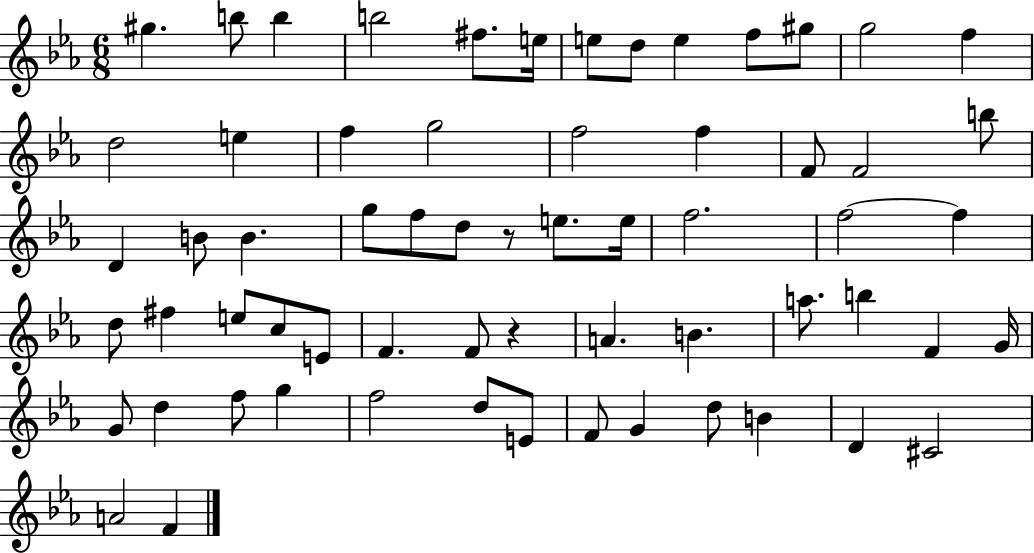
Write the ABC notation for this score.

X:1
T:
M:6/8
L:1/8
K:Eb
^g3 =b =b2 | =b4 ^f3/2 =e/2 | =e d =e2 f ^g | g4 f2 |
d4 =e2 | f2 g4 | f4 f2 | F F4 =b |
D2 =B =B3 | g f d z =e3/2 =e/2 | f6 | f4- f2 |
d ^f2 =e c =E | F3 F z2 | =A3 =B3 | =a3/2 =b2 F2 G/2 |
G d2 f g2 | f4 d =E | F G2 d =B2 | D2 ^C4 |
=A4 F2 |]